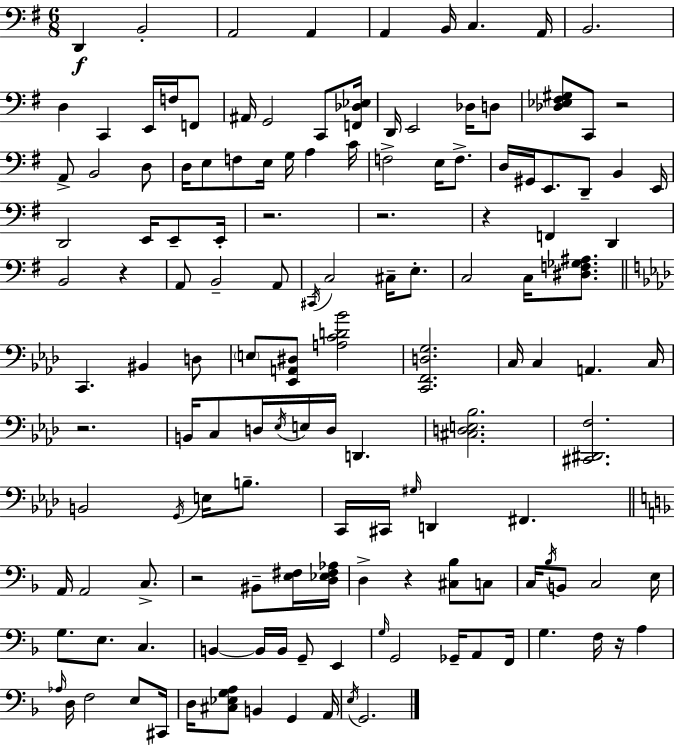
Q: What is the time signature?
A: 6/8